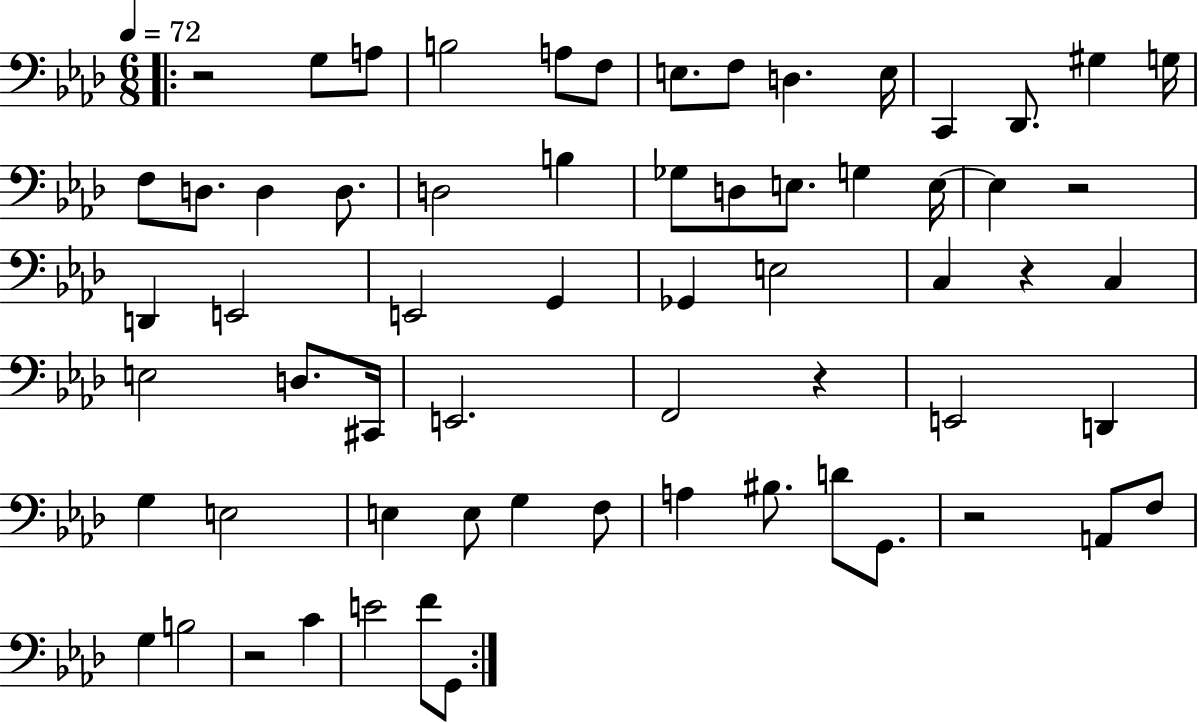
R/h G3/e A3/e B3/h A3/e F3/e E3/e. F3/e D3/q. E3/s C2/q Db2/e. G#3/q G3/s F3/e D3/e. D3/q D3/e. D3/h B3/q Gb3/e D3/e E3/e. G3/q E3/s E3/q R/h D2/q E2/h E2/h G2/q Gb2/q E3/h C3/q R/q C3/q E3/h D3/e. C#2/s E2/h. F2/h R/q E2/h D2/q G3/q E3/h E3/q E3/e G3/q F3/e A3/q B#3/e. D4/e G2/e. R/h A2/e F3/e G3/q B3/h R/h C4/q E4/h F4/e G2/e